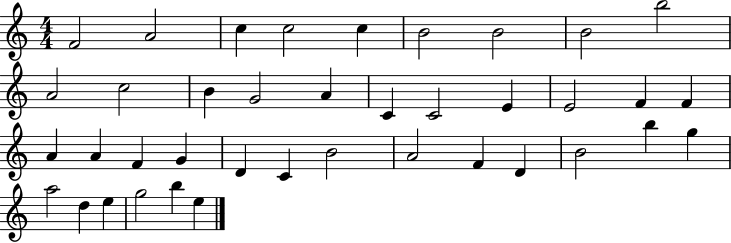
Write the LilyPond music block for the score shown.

{
  \clef treble
  \numericTimeSignature
  \time 4/4
  \key c \major
  f'2 a'2 | c''4 c''2 c''4 | b'2 b'2 | b'2 b''2 | \break a'2 c''2 | b'4 g'2 a'4 | c'4 c'2 e'4 | e'2 f'4 f'4 | \break a'4 a'4 f'4 g'4 | d'4 c'4 b'2 | a'2 f'4 d'4 | b'2 b''4 g''4 | \break a''2 d''4 e''4 | g''2 b''4 e''4 | \bar "|."
}